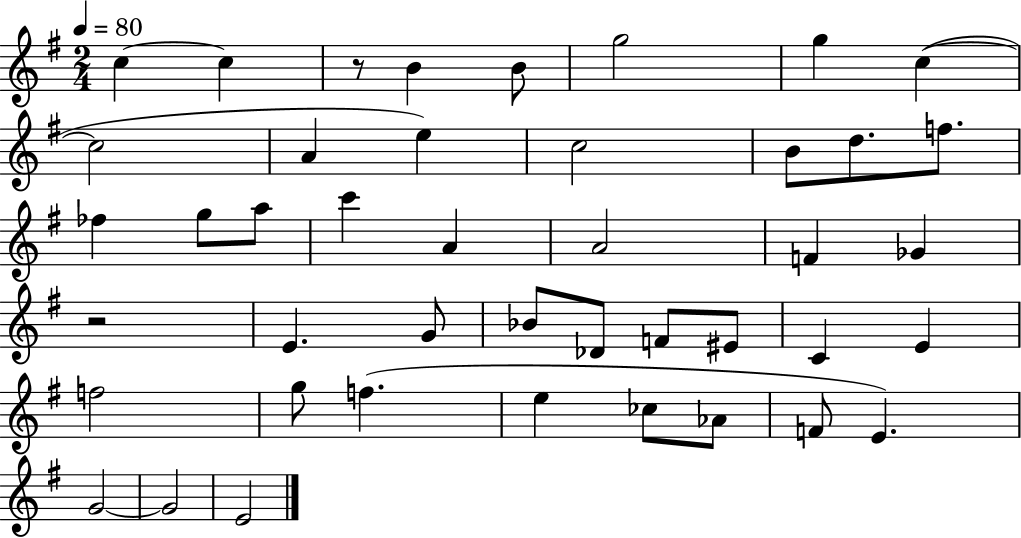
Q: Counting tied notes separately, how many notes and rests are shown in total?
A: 43